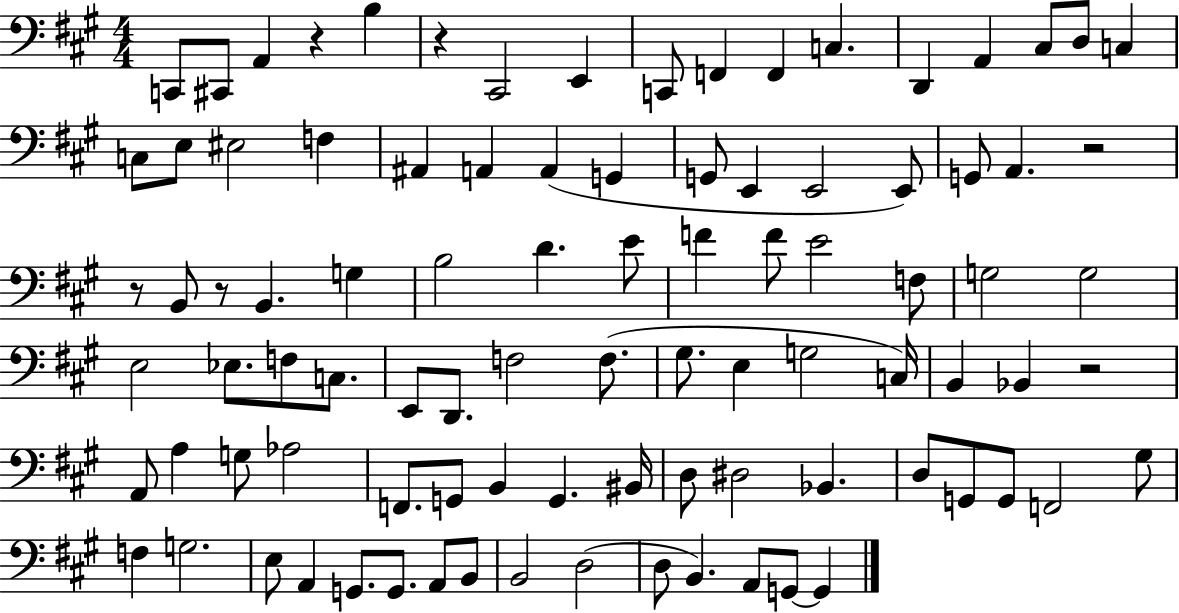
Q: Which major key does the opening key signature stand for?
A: A major